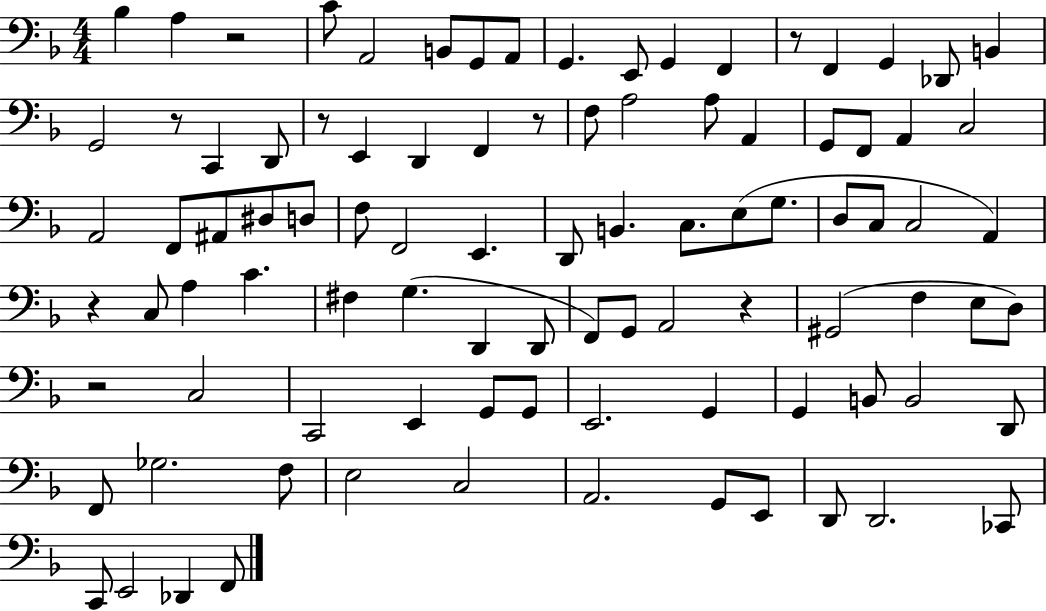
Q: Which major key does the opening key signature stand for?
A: F major